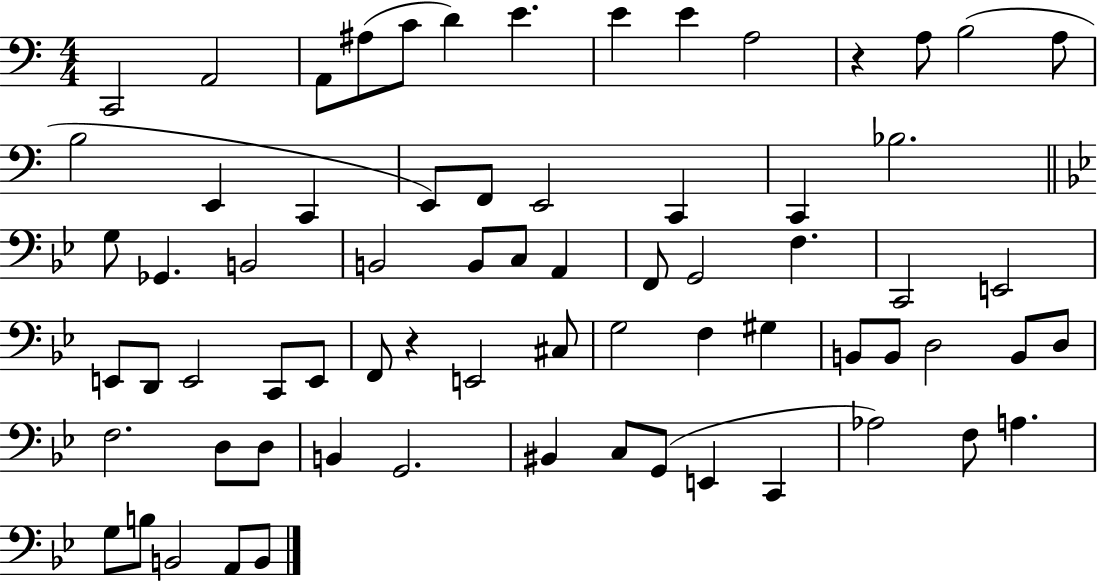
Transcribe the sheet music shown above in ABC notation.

X:1
T:
M:4/4
L:1/8
K:C clef=bass
C,,4 A,,4 | A,, (^A, C D2) E3 | E2 E2 A,4 | z2 A, (B,4 A, |
B,4 E,,2 C,,2 | E,,) F,, E,,4 C,,2 | C,,2 _B,6 ||
K:Bb clef=bass
G, _G,,3 =B,,4 | =B,,4 =B,, C, A,,2 | F,, G,,4 F,3 | C,,4 =E,,4 |
=E,, D,, =E,,4 C,, =E,, | F,, z2 =E,,4 ^C, | G,4 F,2 ^G,2 | =B,, =B,, D,4 =B,, D, |
F,6 D, D, | =B,,2 G,,6 | ^B,,2 C, (G,, =E,,2 C,,2 | _A,4) F, =A,3 |
G, =B, =B,,4 A,, =B,, |]